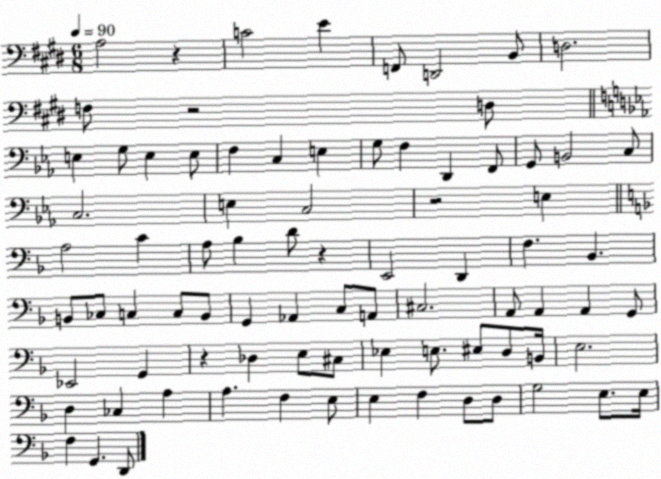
X:1
T:
M:6/8
L:1/8
Q:1/4=90
K:E clef=bass
A,4 z2 | =C4 E2 | =F,, =D,,4 B,, | =D,6 |
=F, z4 =D, ||
K:Eb clef=bass
=E,2 G, =E,2 =E, | F,2 C,2 =E,2 | G, F,2 D,,2 F,, | G,, =B,,4 C, |
C,6 | =E,2 C,4 | z4 =E,2 ||
K:Dm clef=bass
A,4 C2 | A, B,2 D z2 | E,,4 D,,2 | F,3 B,,3 |
=B,, _C, =C,2 =C, =B,, | G,,2 _A,,2 C, =A,, | ^C,6 | A,, A,,2 A,,2 G,, |
_E,,4 G,,2 | z2 _D,2 E, ^C, | _E,2 =E,3/2 ^E, D, =B,,/2 | E,6 |
D,2 _C,2 A,2 | A,3 F,2 E, | E,2 F,2 D, D, | G,4 E,3/2 E,/2 |
F,2 G,,3 D,, |]